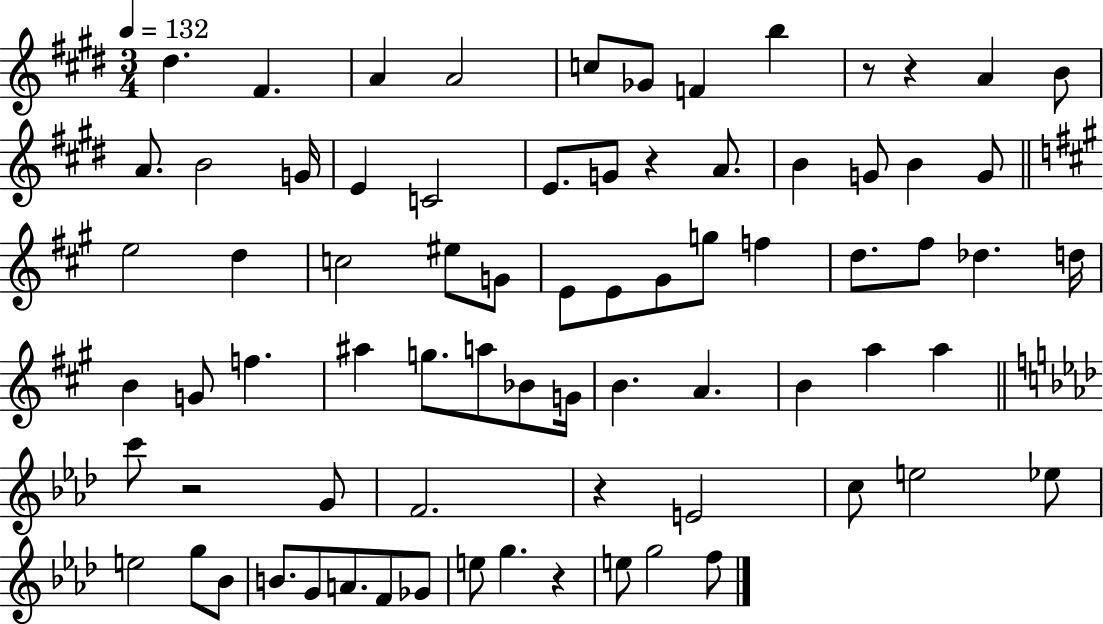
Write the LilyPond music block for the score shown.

{
  \clef treble
  \numericTimeSignature
  \time 3/4
  \key e \major
  \tempo 4 = 132
  dis''4. fis'4. | a'4 a'2 | c''8 ges'8 f'4 b''4 | r8 r4 a'4 b'8 | \break a'8. b'2 g'16 | e'4 c'2 | e'8. g'8 r4 a'8. | b'4 g'8 b'4 g'8 | \break \bar "||" \break \key a \major e''2 d''4 | c''2 eis''8 g'8 | e'8 e'8 gis'8 g''8 f''4 | d''8. fis''8 des''4. d''16 | \break b'4 g'8 f''4. | ais''4 g''8. a''8 bes'8 g'16 | b'4. a'4. | b'4 a''4 a''4 | \break \bar "||" \break \key f \minor c'''8 r2 g'8 | f'2. | r4 e'2 | c''8 e''2 ees''8 | \break e''2 g''8 bes'8 | b'8. g'8 a'8. f'8 ges'8 | e''8 g''4. r4 | e''8 g''2 f''8 | \break \bar "|."
}